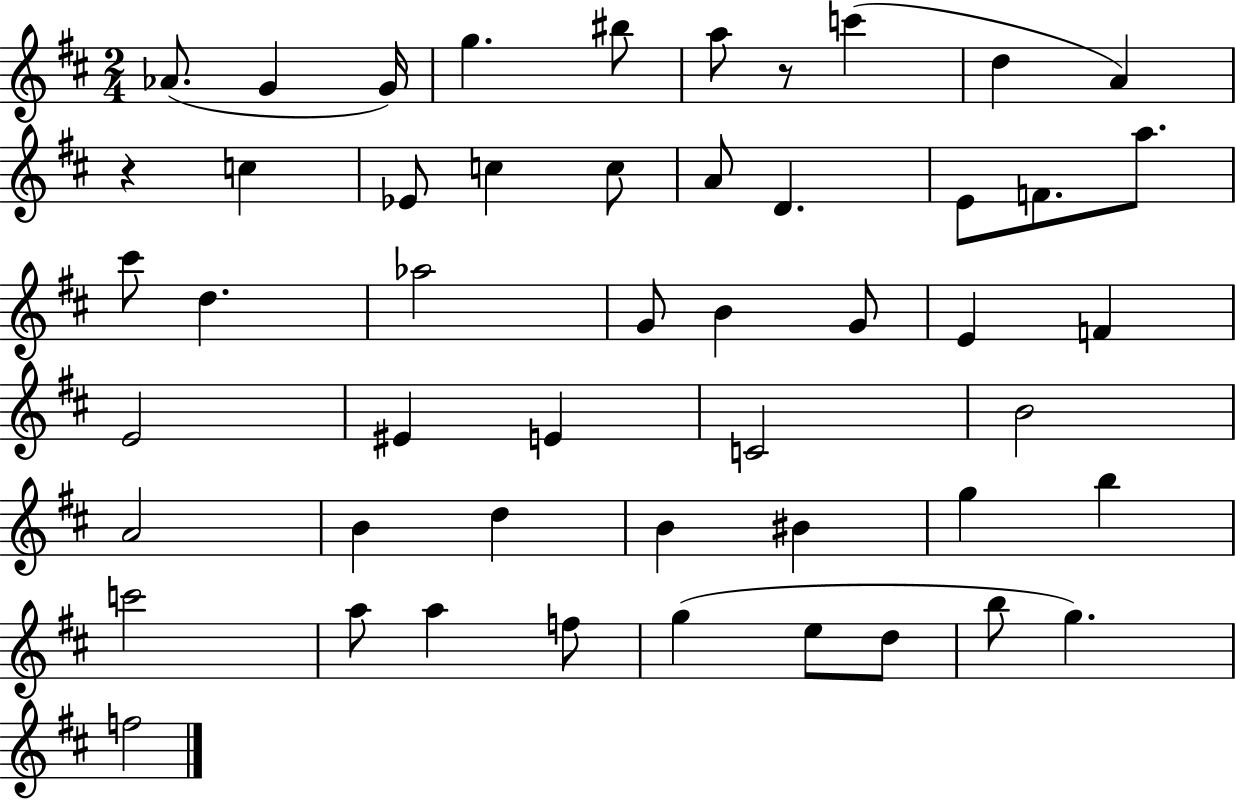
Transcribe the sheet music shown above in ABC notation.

X:1
T:
M:2/4
L:1/8
K:D
(_A3/2 G2 G/2) | g3 ^b | a z (=c'2 | d2 A2) |
z2 =c2 | _E =c2 =c | A D3 | E =F3/2 a3/2 |
c' d3 | _a4 | G B2 G | E2 =F2 |
E4 | ^E2 =E2 | =C4 | B4 |
A4 | B2 d2 | B2 ^B2 | g2 b2 |
=c'4 | a a2 =f | (g2 e d | b g3) |
=f4 |]